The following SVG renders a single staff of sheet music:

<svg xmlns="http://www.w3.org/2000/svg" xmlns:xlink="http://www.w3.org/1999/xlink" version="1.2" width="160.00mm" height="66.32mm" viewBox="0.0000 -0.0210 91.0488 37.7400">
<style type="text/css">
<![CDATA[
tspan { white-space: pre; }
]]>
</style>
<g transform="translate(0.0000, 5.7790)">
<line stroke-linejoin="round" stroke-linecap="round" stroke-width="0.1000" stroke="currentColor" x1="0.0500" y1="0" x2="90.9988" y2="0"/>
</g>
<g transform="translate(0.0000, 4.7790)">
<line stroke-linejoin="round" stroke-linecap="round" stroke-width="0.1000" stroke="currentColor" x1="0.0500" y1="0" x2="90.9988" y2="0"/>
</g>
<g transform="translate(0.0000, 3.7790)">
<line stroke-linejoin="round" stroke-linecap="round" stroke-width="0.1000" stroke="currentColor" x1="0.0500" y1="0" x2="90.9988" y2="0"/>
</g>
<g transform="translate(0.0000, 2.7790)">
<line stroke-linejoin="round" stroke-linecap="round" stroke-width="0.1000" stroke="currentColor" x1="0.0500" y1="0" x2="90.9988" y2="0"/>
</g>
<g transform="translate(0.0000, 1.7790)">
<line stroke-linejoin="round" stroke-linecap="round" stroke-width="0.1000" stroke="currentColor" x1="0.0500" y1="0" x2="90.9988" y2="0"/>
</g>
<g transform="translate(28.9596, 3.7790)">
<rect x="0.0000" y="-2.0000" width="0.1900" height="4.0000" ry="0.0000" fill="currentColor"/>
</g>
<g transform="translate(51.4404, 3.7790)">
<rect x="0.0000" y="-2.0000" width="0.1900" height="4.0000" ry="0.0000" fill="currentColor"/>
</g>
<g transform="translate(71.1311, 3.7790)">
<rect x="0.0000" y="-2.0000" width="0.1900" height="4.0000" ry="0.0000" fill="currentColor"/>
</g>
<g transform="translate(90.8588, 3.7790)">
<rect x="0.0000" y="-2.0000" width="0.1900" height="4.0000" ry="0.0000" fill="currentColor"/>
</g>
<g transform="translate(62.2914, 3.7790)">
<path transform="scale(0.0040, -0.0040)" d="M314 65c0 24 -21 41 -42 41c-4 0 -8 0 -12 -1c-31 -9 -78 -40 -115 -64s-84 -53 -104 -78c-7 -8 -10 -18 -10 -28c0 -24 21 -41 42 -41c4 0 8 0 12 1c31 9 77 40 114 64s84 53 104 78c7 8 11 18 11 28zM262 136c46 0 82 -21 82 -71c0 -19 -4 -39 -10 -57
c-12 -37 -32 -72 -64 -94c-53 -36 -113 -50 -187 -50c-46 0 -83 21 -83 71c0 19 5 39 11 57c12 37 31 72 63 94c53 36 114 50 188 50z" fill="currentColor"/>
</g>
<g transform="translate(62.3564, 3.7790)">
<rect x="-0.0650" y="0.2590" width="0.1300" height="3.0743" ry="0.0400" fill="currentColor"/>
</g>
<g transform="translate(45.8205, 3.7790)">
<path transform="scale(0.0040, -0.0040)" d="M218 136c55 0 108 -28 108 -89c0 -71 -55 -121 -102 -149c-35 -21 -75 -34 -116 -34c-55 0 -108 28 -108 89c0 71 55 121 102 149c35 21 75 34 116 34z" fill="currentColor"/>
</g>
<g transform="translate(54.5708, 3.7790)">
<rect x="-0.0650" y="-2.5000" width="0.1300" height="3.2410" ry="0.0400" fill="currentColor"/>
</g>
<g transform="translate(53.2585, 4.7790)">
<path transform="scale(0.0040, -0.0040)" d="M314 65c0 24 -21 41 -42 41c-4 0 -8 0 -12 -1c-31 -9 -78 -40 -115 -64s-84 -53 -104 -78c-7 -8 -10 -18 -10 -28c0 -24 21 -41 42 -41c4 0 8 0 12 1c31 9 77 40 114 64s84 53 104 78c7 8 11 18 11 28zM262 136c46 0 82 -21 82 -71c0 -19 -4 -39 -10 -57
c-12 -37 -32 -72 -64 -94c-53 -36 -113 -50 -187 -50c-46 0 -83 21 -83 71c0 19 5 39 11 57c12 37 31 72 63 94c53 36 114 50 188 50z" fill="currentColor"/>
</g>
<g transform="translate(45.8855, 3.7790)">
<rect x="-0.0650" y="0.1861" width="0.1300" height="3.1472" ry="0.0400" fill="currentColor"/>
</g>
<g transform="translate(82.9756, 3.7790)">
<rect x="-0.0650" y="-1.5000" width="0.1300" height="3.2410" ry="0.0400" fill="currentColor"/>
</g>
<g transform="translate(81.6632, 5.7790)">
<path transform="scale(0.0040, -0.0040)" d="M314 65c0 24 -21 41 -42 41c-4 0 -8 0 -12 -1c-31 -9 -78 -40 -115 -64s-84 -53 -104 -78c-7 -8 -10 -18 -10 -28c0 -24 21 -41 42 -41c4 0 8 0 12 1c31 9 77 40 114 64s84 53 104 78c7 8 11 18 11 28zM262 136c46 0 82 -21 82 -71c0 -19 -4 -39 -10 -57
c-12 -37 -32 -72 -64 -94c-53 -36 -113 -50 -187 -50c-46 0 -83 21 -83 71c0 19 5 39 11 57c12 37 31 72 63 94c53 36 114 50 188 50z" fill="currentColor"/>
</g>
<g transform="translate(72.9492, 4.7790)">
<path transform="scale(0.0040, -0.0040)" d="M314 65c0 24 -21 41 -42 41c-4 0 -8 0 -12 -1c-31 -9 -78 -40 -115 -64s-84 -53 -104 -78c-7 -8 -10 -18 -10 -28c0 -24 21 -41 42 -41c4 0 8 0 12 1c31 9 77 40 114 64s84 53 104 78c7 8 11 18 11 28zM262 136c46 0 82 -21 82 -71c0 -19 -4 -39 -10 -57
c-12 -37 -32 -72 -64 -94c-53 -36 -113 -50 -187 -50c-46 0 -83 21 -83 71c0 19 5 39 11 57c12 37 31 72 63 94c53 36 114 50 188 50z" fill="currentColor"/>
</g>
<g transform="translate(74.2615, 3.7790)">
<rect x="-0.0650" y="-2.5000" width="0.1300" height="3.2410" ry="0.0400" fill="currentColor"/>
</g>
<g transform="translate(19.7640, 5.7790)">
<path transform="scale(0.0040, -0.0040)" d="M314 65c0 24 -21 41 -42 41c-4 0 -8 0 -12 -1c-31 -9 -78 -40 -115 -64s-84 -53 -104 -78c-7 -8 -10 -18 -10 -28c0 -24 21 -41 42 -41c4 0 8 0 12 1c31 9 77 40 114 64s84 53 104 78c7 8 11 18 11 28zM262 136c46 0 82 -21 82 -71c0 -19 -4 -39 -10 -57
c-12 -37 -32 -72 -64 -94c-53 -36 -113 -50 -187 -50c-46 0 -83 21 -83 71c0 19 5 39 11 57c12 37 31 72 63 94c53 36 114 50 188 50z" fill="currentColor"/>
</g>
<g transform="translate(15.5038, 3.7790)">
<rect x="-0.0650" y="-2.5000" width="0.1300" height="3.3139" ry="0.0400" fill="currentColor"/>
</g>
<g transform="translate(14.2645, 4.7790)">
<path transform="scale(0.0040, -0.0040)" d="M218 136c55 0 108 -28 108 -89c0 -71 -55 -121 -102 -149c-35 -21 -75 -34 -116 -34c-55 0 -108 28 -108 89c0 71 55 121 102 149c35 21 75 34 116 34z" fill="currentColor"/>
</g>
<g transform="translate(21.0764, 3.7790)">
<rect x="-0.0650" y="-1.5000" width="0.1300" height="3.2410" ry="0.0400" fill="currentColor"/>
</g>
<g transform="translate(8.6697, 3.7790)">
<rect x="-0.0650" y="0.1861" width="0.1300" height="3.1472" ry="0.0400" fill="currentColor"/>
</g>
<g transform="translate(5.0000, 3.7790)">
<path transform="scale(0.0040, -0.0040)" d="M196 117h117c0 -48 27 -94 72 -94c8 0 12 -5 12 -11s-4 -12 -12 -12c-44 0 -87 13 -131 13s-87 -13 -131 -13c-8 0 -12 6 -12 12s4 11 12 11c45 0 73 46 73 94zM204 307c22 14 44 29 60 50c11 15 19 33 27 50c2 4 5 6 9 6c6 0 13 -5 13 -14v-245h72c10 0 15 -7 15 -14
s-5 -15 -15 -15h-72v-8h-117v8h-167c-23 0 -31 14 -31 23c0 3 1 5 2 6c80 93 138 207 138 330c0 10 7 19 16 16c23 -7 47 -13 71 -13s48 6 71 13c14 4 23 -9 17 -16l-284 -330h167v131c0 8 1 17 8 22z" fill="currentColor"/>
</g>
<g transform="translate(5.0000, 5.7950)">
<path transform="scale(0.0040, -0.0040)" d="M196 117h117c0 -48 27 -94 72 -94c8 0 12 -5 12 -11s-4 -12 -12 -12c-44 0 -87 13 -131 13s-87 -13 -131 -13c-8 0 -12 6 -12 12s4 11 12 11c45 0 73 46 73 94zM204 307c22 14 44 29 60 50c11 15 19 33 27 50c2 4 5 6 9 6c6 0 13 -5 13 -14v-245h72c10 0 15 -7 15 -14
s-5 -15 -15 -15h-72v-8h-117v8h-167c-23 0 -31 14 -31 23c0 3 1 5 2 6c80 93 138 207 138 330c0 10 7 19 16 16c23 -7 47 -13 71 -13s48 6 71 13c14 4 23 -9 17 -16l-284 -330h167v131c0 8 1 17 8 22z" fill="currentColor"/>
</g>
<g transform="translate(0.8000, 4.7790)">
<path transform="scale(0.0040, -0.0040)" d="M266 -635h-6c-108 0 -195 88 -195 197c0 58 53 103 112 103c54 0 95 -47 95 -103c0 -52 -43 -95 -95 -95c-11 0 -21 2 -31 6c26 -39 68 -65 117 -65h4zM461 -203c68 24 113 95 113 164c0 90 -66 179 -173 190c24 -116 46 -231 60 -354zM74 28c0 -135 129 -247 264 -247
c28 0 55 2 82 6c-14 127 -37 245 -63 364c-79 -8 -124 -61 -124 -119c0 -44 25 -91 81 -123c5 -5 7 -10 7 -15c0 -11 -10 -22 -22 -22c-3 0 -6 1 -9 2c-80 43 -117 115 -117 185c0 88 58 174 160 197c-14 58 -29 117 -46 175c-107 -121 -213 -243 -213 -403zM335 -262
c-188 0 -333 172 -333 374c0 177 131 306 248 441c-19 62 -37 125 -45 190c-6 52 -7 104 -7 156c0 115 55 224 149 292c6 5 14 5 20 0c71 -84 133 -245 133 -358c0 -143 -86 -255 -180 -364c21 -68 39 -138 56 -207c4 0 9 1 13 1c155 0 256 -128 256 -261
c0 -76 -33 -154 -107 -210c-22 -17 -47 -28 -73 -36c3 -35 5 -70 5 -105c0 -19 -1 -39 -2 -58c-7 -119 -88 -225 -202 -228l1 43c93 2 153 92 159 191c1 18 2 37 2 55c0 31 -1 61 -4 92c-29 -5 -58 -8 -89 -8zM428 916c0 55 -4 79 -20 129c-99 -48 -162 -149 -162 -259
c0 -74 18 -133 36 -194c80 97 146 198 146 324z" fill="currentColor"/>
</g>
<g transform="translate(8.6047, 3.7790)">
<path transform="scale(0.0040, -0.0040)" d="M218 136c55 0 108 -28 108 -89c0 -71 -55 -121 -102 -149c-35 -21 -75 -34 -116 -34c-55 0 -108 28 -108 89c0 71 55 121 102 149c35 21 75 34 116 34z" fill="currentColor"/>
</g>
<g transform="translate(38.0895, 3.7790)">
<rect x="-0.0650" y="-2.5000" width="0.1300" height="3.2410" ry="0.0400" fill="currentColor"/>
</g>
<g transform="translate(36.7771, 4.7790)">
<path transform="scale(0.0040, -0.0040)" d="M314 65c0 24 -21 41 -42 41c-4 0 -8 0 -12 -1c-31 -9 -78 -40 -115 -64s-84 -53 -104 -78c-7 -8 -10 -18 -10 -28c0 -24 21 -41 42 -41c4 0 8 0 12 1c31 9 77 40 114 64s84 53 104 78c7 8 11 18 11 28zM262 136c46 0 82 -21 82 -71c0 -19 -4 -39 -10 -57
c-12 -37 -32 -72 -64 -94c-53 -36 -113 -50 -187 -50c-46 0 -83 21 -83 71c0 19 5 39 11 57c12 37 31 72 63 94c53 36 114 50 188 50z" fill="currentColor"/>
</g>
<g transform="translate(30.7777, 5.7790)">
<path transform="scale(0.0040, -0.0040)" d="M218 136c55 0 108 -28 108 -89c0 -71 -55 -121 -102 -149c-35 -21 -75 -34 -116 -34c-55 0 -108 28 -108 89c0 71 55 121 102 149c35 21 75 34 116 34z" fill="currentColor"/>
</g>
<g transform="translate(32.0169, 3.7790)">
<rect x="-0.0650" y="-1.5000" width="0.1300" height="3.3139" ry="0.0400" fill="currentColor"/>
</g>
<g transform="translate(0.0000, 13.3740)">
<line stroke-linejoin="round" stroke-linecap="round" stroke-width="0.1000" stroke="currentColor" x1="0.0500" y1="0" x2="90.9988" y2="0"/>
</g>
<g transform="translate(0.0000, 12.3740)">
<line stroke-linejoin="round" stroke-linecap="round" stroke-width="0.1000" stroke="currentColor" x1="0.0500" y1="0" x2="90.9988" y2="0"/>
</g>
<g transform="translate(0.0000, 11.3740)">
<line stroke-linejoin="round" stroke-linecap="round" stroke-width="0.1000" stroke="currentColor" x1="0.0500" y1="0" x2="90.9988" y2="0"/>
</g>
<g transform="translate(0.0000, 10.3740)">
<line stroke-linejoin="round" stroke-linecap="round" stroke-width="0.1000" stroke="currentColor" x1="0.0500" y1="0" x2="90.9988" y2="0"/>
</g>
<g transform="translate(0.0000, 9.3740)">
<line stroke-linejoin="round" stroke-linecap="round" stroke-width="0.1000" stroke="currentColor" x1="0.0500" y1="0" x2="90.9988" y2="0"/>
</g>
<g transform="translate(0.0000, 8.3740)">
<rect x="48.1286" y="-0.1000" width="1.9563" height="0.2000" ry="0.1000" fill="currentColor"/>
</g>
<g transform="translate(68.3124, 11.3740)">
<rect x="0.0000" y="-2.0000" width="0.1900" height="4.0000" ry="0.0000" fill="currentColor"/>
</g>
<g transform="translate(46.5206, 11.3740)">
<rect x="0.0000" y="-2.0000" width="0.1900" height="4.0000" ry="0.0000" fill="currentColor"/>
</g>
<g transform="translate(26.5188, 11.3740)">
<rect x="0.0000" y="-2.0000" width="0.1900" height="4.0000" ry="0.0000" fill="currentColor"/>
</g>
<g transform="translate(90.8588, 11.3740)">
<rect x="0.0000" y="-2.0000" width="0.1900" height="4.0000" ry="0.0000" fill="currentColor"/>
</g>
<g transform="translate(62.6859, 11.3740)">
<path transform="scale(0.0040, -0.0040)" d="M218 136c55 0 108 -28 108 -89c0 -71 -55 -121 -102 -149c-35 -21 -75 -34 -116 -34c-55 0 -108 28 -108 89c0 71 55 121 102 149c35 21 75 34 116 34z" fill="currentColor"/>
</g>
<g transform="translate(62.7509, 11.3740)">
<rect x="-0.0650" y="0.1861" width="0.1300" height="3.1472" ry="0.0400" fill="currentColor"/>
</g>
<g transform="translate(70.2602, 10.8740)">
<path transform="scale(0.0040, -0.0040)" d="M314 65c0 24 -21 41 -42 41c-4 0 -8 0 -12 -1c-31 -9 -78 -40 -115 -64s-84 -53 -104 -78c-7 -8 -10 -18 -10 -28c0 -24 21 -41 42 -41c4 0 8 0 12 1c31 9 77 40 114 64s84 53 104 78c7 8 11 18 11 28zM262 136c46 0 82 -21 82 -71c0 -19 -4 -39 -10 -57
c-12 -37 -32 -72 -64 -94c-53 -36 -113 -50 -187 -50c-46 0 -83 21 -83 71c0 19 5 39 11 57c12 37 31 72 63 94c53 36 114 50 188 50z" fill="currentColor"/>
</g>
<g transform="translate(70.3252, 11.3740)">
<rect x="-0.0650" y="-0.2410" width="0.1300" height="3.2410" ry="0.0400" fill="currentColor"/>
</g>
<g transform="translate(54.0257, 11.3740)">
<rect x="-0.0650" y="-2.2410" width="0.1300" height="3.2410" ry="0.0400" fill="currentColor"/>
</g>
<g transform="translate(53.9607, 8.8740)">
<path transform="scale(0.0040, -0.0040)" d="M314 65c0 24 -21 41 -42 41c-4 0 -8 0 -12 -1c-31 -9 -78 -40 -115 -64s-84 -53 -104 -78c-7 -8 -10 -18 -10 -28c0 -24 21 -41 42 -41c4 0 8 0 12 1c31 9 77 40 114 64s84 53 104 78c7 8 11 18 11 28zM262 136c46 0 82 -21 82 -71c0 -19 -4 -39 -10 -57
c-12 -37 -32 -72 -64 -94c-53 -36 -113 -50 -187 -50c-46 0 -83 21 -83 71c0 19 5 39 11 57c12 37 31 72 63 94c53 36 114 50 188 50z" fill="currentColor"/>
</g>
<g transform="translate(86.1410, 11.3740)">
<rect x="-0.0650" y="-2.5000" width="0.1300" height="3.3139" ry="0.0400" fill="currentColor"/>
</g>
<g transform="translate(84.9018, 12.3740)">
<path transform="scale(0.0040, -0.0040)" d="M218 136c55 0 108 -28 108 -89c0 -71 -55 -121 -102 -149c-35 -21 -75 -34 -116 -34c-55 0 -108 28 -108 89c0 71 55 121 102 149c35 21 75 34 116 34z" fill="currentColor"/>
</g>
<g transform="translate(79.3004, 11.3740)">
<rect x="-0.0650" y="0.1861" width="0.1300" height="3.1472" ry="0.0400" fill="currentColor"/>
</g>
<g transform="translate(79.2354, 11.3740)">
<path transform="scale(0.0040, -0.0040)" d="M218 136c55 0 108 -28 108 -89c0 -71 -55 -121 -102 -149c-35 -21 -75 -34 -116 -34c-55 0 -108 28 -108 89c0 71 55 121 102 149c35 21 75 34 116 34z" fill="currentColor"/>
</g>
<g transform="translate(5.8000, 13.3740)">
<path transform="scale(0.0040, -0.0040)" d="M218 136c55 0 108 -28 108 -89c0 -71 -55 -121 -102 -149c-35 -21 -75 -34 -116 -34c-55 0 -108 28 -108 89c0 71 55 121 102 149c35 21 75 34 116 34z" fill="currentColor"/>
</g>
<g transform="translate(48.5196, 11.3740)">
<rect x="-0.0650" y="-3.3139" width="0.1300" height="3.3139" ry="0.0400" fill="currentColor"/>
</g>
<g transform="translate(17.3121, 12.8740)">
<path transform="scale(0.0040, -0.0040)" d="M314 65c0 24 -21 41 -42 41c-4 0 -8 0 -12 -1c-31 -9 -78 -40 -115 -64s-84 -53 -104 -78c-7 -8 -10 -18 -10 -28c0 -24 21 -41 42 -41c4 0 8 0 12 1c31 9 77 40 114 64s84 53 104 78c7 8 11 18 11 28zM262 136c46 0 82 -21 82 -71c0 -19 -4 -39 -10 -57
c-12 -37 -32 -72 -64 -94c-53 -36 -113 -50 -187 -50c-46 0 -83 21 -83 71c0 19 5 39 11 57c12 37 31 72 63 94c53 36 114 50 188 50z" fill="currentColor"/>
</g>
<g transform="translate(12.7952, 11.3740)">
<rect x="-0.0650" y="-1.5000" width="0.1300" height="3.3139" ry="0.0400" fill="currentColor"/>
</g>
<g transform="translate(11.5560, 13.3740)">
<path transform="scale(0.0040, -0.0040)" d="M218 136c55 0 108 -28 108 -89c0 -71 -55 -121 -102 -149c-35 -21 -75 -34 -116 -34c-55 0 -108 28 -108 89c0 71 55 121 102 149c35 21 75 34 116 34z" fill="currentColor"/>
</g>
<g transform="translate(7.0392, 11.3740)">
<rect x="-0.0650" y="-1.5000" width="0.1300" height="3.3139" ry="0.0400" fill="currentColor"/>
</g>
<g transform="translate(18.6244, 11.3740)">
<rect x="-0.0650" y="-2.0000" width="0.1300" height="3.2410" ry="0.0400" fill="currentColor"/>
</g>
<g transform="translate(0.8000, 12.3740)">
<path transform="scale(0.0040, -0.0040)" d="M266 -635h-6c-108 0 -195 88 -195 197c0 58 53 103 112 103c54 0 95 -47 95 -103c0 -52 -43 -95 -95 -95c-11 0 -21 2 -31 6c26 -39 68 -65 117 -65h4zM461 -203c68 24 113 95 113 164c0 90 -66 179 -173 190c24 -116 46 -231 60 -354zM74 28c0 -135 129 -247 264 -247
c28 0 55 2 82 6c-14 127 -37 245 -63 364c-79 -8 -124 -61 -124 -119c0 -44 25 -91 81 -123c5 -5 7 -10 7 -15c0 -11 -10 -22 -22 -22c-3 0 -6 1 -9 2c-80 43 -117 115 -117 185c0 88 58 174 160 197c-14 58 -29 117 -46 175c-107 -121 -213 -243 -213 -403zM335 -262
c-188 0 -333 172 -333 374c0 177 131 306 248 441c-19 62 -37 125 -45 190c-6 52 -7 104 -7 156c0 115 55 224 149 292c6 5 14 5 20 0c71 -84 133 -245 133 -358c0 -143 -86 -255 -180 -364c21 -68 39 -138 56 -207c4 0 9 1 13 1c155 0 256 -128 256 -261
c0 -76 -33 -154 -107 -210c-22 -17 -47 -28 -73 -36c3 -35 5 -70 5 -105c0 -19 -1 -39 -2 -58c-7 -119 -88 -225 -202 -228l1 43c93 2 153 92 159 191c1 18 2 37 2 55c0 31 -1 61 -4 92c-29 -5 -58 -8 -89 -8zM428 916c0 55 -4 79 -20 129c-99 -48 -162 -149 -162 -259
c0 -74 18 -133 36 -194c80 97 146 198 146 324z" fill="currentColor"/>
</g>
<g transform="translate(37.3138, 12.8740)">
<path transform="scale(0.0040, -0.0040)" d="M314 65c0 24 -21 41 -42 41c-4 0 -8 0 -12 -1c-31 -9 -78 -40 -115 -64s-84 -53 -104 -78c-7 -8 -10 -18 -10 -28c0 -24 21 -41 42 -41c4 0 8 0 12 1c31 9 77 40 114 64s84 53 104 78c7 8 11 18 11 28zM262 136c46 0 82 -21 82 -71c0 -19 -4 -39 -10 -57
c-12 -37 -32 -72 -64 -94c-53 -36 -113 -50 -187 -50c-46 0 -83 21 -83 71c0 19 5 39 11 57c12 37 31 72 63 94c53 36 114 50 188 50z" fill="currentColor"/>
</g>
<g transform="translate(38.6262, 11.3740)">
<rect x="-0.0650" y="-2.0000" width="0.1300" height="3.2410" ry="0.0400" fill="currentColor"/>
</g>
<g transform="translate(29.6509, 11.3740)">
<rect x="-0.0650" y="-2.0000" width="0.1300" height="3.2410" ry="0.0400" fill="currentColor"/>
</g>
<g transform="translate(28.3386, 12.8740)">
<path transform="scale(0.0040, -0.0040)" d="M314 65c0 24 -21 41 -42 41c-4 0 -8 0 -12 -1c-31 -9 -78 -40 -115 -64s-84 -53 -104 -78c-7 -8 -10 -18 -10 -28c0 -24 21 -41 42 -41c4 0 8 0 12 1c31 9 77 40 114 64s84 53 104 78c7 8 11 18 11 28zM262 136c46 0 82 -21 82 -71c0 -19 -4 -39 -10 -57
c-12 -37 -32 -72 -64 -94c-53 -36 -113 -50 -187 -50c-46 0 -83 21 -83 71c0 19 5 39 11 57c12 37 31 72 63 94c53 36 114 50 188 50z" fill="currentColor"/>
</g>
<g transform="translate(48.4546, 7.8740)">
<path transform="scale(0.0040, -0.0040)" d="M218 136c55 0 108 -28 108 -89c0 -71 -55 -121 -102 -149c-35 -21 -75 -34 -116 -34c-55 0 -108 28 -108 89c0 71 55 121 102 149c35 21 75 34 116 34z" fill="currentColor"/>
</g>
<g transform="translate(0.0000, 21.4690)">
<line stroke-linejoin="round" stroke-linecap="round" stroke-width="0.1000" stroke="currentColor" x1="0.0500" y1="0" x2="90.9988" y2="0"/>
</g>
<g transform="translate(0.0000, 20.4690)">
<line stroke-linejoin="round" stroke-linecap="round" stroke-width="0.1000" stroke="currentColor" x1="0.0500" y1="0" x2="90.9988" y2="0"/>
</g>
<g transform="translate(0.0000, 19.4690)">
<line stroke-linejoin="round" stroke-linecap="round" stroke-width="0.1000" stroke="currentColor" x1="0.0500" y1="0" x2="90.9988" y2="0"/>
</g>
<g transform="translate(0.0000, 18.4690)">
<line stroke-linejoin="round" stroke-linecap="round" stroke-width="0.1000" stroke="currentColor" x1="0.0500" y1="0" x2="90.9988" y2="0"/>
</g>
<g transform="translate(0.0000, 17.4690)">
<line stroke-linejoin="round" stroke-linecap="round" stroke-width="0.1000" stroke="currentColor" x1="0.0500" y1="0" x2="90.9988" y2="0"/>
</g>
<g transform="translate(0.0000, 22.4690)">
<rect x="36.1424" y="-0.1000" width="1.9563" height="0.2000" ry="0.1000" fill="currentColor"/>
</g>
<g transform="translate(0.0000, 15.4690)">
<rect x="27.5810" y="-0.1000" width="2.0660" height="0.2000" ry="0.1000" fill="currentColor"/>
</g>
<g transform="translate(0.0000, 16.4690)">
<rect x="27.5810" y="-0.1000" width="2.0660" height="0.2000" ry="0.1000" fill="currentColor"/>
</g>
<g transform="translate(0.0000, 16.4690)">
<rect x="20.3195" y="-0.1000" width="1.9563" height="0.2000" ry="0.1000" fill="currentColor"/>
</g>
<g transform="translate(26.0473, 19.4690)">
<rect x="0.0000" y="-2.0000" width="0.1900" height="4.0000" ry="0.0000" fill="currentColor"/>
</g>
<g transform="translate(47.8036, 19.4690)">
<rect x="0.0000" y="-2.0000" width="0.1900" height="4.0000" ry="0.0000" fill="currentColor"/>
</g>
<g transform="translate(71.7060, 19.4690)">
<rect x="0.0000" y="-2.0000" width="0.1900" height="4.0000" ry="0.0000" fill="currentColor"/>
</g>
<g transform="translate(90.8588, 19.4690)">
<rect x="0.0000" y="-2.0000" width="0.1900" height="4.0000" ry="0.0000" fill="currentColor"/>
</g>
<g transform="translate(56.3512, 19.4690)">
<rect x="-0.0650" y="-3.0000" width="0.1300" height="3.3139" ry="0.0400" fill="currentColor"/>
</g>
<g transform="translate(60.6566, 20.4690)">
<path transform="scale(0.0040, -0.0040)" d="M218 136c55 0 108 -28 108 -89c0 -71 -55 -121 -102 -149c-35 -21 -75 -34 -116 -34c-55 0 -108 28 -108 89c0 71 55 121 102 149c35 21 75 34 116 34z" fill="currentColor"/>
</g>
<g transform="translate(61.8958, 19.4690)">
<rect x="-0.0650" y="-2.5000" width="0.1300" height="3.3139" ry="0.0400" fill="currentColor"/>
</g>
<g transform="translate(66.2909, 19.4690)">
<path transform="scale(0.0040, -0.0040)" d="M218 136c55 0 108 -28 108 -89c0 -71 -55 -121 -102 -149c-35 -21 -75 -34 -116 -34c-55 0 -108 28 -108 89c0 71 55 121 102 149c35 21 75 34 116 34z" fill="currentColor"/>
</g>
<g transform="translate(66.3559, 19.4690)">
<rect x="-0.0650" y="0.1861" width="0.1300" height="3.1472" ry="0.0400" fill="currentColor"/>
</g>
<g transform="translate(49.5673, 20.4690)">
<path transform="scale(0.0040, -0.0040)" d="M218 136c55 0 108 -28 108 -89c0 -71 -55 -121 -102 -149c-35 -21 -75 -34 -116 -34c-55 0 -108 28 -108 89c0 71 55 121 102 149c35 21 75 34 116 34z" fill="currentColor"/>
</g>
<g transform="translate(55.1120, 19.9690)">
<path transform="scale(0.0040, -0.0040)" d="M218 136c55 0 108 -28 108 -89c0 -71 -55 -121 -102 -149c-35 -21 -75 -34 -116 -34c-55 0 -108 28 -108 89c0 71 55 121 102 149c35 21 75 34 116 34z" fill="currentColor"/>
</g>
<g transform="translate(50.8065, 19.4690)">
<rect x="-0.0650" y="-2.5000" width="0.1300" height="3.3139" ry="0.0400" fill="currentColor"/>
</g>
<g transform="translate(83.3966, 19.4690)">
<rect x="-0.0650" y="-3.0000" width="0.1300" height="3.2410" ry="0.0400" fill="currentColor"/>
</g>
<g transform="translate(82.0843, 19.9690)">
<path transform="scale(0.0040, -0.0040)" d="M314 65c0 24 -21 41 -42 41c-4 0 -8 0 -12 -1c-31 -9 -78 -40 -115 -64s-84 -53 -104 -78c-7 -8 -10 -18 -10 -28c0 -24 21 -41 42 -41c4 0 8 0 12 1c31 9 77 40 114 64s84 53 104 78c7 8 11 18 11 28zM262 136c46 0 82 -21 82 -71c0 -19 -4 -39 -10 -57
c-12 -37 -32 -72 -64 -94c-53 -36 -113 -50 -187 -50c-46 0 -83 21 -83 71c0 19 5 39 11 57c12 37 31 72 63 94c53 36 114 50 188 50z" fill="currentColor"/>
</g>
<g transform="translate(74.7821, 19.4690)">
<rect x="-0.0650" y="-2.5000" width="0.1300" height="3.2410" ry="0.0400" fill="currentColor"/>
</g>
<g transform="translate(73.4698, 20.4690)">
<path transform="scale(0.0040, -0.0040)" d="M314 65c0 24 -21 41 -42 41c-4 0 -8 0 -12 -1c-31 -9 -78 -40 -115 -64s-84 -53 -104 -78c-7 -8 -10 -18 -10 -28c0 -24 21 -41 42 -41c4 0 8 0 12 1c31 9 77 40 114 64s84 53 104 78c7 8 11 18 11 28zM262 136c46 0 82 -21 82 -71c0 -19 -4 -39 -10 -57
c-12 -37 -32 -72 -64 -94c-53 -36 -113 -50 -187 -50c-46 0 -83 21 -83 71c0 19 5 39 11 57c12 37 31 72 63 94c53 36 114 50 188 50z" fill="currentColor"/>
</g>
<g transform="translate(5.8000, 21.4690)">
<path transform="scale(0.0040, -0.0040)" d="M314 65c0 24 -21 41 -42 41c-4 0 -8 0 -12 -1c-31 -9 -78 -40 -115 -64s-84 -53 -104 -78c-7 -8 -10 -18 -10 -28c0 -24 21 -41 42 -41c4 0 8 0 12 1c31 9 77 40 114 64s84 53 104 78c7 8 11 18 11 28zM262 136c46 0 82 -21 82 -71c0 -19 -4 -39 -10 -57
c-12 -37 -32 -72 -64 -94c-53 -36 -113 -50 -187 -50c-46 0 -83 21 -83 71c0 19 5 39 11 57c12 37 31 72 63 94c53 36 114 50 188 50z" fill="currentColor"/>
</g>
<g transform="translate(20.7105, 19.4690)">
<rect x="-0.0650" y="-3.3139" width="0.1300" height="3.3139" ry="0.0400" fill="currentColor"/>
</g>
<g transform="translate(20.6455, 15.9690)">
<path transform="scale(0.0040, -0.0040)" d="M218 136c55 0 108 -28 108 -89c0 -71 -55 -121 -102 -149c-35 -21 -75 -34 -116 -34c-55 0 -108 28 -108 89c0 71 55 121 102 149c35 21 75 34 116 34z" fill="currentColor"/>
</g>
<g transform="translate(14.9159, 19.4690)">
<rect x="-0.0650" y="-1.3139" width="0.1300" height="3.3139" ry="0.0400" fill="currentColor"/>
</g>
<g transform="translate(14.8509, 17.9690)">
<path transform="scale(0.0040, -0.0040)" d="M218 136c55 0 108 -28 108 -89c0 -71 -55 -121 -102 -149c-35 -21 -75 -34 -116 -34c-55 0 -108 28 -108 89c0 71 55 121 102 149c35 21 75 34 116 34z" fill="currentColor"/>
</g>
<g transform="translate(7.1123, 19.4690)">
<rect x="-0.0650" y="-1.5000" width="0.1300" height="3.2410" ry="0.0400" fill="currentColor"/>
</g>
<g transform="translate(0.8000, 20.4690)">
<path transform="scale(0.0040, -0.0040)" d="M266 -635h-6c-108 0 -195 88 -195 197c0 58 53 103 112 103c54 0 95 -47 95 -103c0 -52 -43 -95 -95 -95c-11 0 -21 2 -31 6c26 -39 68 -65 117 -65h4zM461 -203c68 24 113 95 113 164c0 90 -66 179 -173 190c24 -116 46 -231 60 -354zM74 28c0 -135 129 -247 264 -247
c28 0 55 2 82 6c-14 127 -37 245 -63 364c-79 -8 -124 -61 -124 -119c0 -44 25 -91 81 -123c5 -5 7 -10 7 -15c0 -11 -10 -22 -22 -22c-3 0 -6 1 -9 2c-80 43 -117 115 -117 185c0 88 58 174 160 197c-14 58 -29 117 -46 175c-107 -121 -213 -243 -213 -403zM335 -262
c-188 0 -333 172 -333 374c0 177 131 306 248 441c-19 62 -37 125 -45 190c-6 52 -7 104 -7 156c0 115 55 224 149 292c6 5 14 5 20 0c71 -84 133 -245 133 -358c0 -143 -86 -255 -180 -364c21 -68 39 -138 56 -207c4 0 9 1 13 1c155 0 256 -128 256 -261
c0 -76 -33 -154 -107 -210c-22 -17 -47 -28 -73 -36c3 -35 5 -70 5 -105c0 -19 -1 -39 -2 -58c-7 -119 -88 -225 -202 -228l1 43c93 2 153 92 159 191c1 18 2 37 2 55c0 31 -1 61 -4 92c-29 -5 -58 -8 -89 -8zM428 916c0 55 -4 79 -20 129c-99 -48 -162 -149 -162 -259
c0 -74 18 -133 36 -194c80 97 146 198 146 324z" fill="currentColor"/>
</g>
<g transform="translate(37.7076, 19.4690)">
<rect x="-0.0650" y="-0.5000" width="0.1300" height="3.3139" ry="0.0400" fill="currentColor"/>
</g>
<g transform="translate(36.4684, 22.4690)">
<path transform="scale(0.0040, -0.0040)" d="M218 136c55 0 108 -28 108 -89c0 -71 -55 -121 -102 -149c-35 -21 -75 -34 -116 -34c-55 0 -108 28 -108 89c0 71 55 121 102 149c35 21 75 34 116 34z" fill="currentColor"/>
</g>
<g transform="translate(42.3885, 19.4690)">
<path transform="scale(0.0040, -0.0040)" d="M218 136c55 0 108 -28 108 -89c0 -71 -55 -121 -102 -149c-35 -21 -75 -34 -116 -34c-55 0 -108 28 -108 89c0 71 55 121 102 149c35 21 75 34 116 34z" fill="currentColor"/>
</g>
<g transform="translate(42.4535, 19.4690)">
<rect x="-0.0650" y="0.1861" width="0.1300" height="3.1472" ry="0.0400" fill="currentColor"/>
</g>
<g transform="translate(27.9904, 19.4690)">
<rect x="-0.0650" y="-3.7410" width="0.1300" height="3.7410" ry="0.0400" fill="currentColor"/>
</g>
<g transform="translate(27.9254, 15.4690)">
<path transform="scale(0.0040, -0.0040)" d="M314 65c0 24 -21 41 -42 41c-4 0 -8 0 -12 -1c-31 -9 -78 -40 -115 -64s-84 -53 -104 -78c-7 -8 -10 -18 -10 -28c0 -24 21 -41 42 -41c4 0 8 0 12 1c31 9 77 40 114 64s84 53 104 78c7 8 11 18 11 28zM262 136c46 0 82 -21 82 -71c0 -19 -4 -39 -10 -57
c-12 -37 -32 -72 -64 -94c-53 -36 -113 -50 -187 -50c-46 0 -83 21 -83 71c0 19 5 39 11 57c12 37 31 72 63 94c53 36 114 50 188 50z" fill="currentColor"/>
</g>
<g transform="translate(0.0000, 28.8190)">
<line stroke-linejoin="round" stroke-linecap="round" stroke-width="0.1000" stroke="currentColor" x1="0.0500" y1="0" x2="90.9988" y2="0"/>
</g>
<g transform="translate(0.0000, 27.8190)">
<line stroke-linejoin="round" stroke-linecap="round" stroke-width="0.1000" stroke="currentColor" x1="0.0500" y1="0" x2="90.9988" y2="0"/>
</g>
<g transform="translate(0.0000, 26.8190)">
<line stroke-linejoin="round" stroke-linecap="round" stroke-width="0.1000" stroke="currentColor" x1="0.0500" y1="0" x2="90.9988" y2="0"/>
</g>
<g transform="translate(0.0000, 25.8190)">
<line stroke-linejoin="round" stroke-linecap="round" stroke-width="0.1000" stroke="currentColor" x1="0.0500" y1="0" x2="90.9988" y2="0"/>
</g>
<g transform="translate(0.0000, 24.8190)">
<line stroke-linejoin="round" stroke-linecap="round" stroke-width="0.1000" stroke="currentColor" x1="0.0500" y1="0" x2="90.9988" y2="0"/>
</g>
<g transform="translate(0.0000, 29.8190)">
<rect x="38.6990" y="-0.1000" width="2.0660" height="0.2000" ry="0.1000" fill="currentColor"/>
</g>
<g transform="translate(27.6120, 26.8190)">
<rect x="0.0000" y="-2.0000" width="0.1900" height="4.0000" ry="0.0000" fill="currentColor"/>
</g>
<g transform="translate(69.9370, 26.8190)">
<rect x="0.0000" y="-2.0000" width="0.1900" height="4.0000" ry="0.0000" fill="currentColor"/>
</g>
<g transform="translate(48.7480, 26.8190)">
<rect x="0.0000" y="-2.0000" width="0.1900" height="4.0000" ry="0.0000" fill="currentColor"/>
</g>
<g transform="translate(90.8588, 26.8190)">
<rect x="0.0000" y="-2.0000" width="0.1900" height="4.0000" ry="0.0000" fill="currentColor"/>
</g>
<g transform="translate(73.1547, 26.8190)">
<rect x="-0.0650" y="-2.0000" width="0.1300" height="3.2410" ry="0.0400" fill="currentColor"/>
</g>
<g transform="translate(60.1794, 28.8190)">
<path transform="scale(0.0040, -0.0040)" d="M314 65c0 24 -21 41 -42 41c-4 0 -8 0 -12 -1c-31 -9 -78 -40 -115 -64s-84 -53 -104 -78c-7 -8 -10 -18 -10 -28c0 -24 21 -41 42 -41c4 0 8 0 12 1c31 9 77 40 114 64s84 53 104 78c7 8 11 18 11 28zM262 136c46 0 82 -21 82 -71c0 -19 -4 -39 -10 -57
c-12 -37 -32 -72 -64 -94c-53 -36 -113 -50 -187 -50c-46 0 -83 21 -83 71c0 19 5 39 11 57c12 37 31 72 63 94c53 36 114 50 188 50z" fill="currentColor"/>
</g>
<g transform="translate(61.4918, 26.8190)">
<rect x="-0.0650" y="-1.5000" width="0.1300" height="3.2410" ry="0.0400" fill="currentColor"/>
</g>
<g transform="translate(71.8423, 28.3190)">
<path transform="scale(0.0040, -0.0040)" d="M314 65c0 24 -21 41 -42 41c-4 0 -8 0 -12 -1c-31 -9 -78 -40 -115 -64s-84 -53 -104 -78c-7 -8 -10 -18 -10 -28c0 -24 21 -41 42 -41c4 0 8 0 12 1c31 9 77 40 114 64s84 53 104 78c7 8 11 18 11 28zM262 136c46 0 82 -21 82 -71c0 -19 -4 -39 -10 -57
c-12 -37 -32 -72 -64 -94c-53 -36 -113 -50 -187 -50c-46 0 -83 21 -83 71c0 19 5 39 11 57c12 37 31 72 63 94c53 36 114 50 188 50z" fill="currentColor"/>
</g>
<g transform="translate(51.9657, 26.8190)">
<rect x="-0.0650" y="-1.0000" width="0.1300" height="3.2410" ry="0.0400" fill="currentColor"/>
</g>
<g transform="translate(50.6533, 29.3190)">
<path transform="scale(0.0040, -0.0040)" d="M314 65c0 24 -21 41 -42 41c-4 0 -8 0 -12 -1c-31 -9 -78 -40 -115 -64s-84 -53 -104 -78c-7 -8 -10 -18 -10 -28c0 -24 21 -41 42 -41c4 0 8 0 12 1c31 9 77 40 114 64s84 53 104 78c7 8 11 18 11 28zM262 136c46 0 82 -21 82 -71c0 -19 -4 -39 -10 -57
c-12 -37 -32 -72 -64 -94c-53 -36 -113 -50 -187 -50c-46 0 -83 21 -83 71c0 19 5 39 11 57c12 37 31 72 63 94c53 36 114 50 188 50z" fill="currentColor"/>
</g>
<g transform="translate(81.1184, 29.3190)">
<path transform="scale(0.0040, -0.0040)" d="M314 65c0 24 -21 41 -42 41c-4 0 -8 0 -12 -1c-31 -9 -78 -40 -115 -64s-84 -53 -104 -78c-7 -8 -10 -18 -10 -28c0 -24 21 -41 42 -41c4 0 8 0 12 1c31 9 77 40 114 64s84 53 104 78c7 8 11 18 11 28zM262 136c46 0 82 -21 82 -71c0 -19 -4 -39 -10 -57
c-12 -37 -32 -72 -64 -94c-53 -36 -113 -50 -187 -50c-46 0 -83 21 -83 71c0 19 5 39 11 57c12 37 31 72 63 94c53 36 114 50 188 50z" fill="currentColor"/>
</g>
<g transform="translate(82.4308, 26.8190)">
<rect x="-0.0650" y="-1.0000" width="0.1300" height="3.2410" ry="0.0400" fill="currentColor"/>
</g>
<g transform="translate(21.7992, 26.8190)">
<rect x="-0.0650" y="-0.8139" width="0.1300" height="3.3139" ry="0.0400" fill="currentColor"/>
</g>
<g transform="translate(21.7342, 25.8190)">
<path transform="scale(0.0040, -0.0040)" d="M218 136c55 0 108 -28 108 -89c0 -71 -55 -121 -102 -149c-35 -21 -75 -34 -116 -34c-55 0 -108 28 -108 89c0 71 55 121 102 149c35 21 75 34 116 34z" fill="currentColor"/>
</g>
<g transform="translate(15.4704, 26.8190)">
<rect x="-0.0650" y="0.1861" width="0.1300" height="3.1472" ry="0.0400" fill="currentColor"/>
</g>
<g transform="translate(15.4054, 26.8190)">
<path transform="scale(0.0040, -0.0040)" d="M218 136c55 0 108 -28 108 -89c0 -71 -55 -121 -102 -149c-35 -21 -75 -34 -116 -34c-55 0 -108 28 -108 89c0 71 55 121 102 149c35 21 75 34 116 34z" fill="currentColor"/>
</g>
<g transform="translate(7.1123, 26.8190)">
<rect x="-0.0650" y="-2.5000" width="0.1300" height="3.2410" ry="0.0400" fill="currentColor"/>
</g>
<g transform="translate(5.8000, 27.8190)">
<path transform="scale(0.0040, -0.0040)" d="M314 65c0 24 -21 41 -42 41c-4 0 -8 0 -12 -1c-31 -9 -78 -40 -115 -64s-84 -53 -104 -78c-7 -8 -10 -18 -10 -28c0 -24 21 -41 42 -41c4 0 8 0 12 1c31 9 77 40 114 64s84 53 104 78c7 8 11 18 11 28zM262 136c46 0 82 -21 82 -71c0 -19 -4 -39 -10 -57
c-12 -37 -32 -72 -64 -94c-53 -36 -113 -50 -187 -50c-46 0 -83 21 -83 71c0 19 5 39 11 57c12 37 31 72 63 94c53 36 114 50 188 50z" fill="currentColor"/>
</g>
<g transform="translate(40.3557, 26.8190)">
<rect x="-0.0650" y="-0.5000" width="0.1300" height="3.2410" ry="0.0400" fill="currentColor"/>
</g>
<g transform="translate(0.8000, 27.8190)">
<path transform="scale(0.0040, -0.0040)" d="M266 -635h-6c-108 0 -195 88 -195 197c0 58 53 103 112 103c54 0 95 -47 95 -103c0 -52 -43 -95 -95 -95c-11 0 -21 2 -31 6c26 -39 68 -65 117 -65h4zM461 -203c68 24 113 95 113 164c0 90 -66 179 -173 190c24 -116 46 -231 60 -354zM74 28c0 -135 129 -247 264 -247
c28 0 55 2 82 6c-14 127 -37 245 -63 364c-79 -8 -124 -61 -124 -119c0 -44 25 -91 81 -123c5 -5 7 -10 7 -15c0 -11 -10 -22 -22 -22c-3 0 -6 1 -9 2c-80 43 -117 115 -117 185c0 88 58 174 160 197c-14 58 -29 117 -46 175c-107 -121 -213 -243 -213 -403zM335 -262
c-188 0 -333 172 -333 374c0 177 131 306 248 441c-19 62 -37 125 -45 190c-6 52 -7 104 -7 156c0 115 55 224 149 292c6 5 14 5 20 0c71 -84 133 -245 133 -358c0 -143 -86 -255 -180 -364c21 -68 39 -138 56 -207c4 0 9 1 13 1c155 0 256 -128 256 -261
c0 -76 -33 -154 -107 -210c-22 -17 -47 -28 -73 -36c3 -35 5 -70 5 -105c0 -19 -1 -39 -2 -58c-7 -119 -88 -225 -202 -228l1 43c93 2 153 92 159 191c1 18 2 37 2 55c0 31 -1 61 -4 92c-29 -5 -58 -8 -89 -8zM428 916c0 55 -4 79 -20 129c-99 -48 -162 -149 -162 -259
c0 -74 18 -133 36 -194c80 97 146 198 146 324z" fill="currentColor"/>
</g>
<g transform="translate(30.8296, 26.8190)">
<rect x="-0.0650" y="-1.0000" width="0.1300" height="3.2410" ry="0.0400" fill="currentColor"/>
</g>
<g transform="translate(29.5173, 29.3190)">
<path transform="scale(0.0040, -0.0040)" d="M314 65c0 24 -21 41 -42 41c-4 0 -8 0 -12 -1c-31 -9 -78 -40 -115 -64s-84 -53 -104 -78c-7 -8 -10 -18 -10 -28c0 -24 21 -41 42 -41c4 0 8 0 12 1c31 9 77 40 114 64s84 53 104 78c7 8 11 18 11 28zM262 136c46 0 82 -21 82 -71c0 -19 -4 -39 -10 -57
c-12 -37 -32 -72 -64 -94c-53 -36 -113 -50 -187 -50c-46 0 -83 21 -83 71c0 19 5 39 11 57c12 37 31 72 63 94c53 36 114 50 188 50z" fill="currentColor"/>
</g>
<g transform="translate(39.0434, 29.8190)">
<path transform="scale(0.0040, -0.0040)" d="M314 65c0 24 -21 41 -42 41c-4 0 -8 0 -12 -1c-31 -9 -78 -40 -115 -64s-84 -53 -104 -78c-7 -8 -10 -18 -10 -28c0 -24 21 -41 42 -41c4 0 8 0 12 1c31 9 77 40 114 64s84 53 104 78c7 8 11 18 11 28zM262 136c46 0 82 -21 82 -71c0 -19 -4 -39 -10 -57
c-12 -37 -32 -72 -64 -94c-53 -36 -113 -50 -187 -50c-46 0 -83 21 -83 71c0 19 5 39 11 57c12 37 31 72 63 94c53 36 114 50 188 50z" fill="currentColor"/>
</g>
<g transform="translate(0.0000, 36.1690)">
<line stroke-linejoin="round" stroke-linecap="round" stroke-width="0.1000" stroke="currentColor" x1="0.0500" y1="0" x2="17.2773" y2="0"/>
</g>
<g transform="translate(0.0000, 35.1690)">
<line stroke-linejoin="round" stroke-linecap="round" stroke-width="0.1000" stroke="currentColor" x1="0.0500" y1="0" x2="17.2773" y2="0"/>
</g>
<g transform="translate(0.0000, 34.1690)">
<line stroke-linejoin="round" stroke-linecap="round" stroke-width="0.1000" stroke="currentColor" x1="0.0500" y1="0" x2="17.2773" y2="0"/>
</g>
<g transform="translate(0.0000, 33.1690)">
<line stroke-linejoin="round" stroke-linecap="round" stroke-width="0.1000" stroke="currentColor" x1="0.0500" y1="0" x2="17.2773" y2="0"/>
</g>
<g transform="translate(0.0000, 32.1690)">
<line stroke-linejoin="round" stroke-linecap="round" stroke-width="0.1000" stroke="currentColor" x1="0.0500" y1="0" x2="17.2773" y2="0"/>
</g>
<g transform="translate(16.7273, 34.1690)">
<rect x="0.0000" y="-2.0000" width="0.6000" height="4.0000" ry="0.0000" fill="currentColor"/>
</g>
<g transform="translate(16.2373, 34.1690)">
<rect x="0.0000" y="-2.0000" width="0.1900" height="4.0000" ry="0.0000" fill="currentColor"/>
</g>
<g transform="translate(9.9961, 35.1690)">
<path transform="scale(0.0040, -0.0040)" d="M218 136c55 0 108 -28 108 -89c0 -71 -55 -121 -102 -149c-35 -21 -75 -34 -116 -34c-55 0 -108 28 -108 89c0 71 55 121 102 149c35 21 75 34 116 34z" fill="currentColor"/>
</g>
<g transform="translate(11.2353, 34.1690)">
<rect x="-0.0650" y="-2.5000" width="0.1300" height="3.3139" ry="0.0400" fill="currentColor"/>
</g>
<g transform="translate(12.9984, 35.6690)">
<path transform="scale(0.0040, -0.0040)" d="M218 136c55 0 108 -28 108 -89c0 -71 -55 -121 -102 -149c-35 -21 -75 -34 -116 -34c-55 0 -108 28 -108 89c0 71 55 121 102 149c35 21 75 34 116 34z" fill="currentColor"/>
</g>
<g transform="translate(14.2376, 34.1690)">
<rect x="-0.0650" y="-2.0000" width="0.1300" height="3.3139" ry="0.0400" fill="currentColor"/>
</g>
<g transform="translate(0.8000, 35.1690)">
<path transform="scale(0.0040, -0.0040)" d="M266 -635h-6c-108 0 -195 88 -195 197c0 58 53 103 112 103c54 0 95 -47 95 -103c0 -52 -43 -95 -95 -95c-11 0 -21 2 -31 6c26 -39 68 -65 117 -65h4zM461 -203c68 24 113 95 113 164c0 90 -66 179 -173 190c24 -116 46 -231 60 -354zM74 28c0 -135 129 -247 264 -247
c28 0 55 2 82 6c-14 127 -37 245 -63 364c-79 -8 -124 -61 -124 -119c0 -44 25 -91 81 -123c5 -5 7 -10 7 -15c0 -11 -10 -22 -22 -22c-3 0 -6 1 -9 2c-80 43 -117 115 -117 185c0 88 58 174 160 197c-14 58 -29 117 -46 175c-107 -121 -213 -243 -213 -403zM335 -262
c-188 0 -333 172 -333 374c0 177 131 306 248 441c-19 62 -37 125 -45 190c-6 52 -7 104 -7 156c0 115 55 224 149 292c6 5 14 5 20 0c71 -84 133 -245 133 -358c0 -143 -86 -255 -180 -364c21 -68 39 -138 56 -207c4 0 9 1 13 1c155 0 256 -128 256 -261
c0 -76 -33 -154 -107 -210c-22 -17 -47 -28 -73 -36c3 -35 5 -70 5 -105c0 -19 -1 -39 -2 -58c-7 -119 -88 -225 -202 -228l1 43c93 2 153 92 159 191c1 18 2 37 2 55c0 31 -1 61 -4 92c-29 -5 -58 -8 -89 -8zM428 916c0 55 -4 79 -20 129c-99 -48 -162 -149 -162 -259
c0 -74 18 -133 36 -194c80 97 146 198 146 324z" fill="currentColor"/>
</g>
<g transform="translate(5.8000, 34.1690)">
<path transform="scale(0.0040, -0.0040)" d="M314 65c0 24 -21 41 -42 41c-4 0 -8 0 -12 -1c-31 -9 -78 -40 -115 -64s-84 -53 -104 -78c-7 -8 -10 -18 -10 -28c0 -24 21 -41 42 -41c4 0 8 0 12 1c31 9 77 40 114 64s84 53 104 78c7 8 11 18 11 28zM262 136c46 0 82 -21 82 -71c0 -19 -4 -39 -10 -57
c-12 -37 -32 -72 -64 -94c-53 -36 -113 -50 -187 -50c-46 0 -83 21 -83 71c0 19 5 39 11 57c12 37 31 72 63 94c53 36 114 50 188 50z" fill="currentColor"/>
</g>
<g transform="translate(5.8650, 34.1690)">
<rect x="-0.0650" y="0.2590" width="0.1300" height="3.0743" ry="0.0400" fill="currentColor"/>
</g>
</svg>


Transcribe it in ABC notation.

X:1
T:
M:4/4
L:1/8
K:C
B2 G2 E4 | E2 G4 B2 | G4 B4 | G4 E4 |
E2 E2 F4 | F4 F4 | b2 g4 B2 | c4 B2 G2 |
E4 e2 b2 | c'4 C2 B2 | G2 A2 G2 B2 | G4 A4 |
G4 B2 d2 | D4 C4 | D4 E4 | F4 D4 |
B4 G2 F2 |]